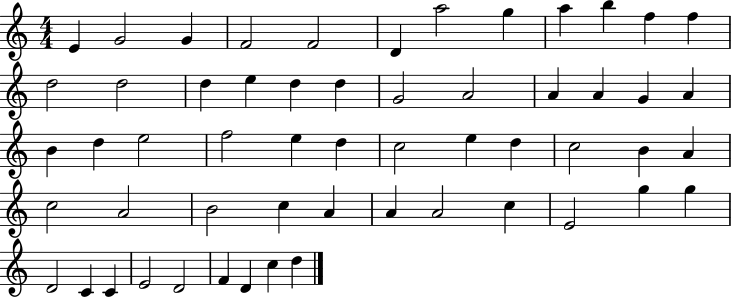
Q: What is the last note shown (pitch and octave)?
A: D5